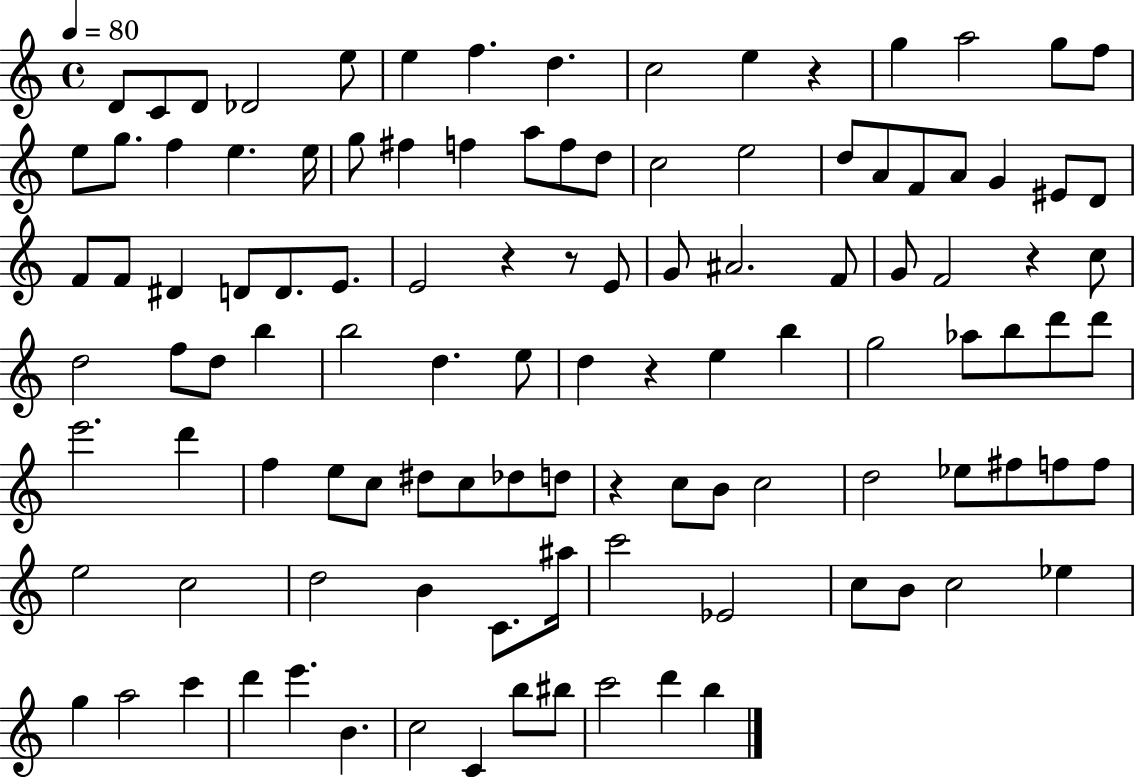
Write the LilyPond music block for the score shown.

{
  \clef treble
  \time 4/4
  \defaultTimeSignature
  \key c \major
  \tempo 4 = 80
  d'8 c'8 d'8 des'2 e''8 | e''4 f''4. d''4. | c''2 e''4 r4 | g''4 a''2 g''8 f''8 | \break e''8 g''8. f''4 e''4. e''16 | g''8 fis''4 f''4 a''8 f''8 d''8 | c''2 e''2 | d''8 a'8 f'8 a'8 g'4 eis'8 d'8 | \break f'8 f'8 dis'4 d'8 d'8. e'8. | e'2 r4 r8 e'8 | g'8 ais'2. f'8 | g'8 f'2 r4 c''8 | \break d''2 f''8 d''8 b''4 | b''2 d''4. e''8 | d''4 r4 e''4 b''4 | g''2 aes''8 b''8 d'''8 d'''8 | \break e'''2. d'''4 | f''4 e''8 c''8 dis''8 c''8 des''8 d''8 | r4 c''8 b'8 c''2 | d''2 ees''8 fis''8 f''8 f''8 | \break e''2 c''2 | d''2 b'4 c'8. ais''16 | c'''2 ees'2 | c''8 b'8 c''2 ees''4 | \break g''4 a''2 c'''4 | d'''4 e'''4. b'4. | c''2 c'4 b''8 bis''8 | c'''2 d'''4 b''4 | \break \bar "|."
}